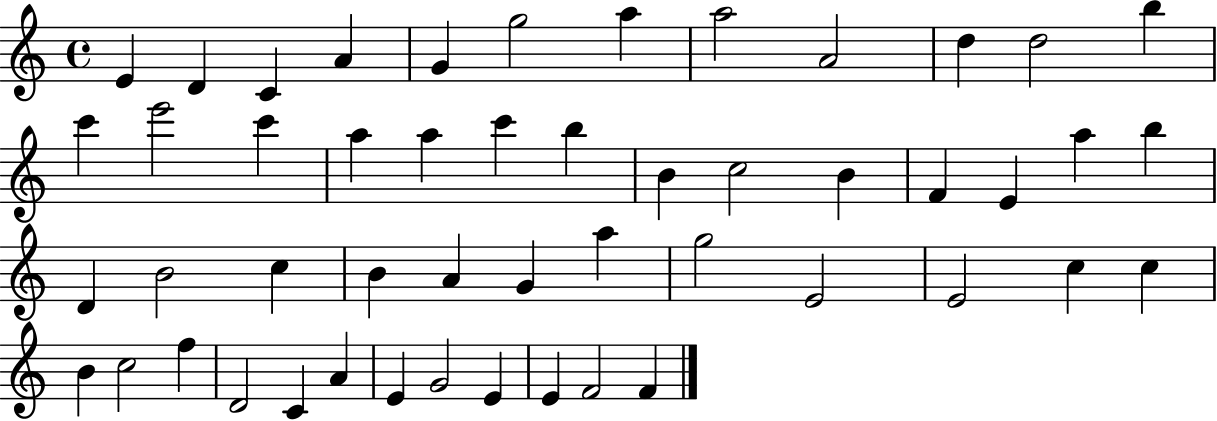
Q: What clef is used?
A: treble